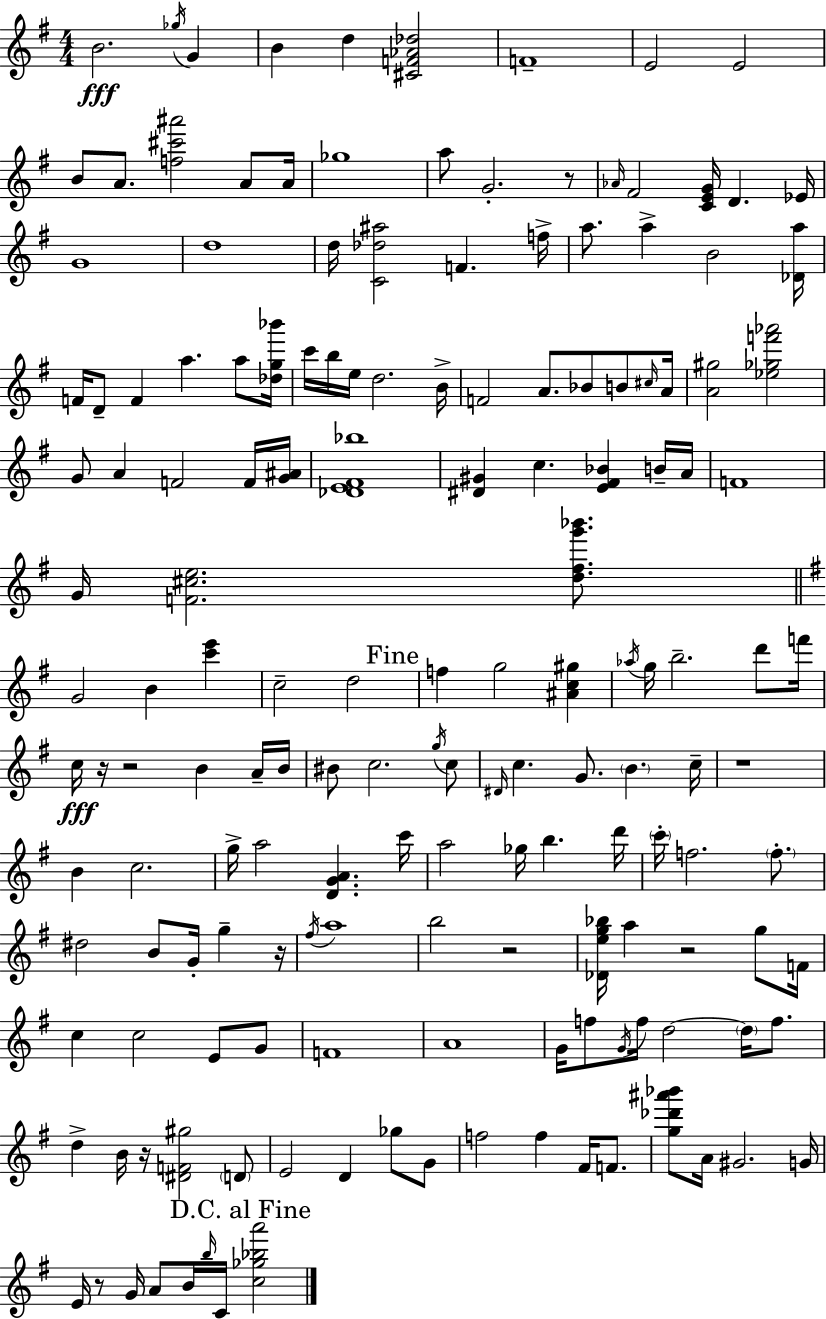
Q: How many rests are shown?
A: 9